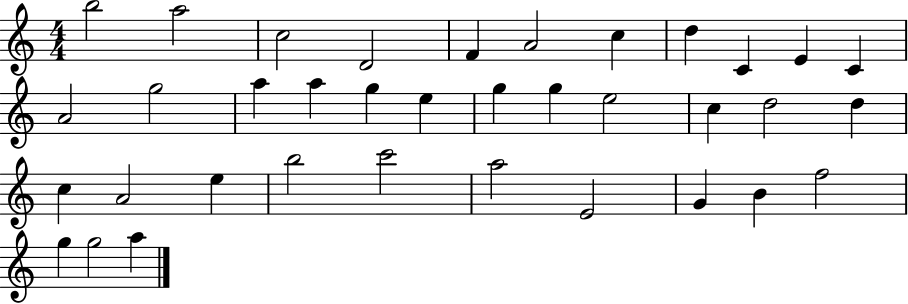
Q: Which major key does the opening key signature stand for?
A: C major